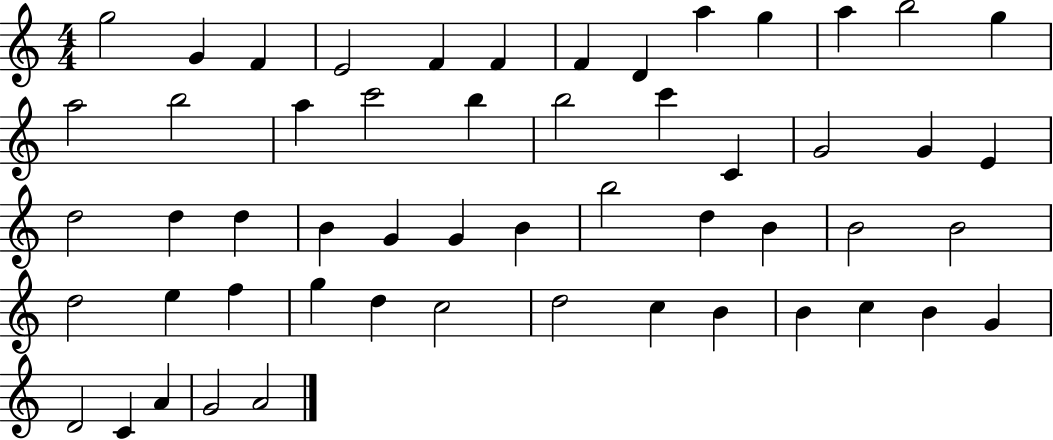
{
  \clef treble
  \numericTimeSignature
  \time 4/4
  \key c \major
  g''2 g'4 f'4 | e'2 f'4 f'4 | f'4 d'4 a''4 g''4 | a''4 b''2 g''4 | \break a''2 b''2 | a''4 c'''2 b''4 | b''2 c'''4 c'4 | g'2 g'4 e'4 | \break d''2 d''4 d''4 | b'4 g'4 g'4 b'4 | b''2 d''4 b'4 | b'2 b'2 | \break d''2 e''4 f''4 | g''4 d''4 c''2 | d''2 c''4 b'4 | b'4 c''4 b'4 g'4 | \break d'2 c'4 a'4 | g'2 a'2 | \bar "|."
}